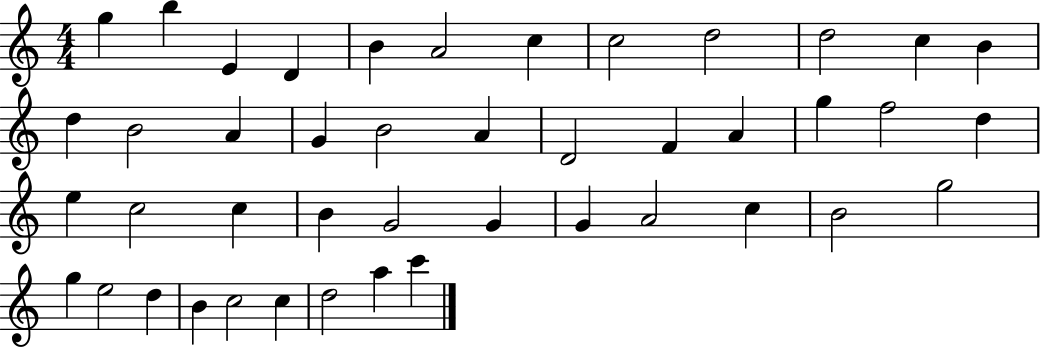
{
  \clef treble
  \numericTimeSignature
  \time 4/4
  \key c \major
  g''4 b''4 e'4 d'4 | b'4 a'2 c''4 | c''2 d''2 | d''2 c''4 b'4 | \break d''4 b'2 a'4 | g'4 b'2 a'4 | d'2 f'4 a'4 | g''4 f''2 d''4 | \break e''4 c''2 c''4 | b'4 g'2 g'4 | g'4 a'2 c''4 | b'2 g''2 | \break g''4 e''2 d''4 | b'4 c''2 c''4 | d''2 a''4 c'''4 | \bar "|."
}